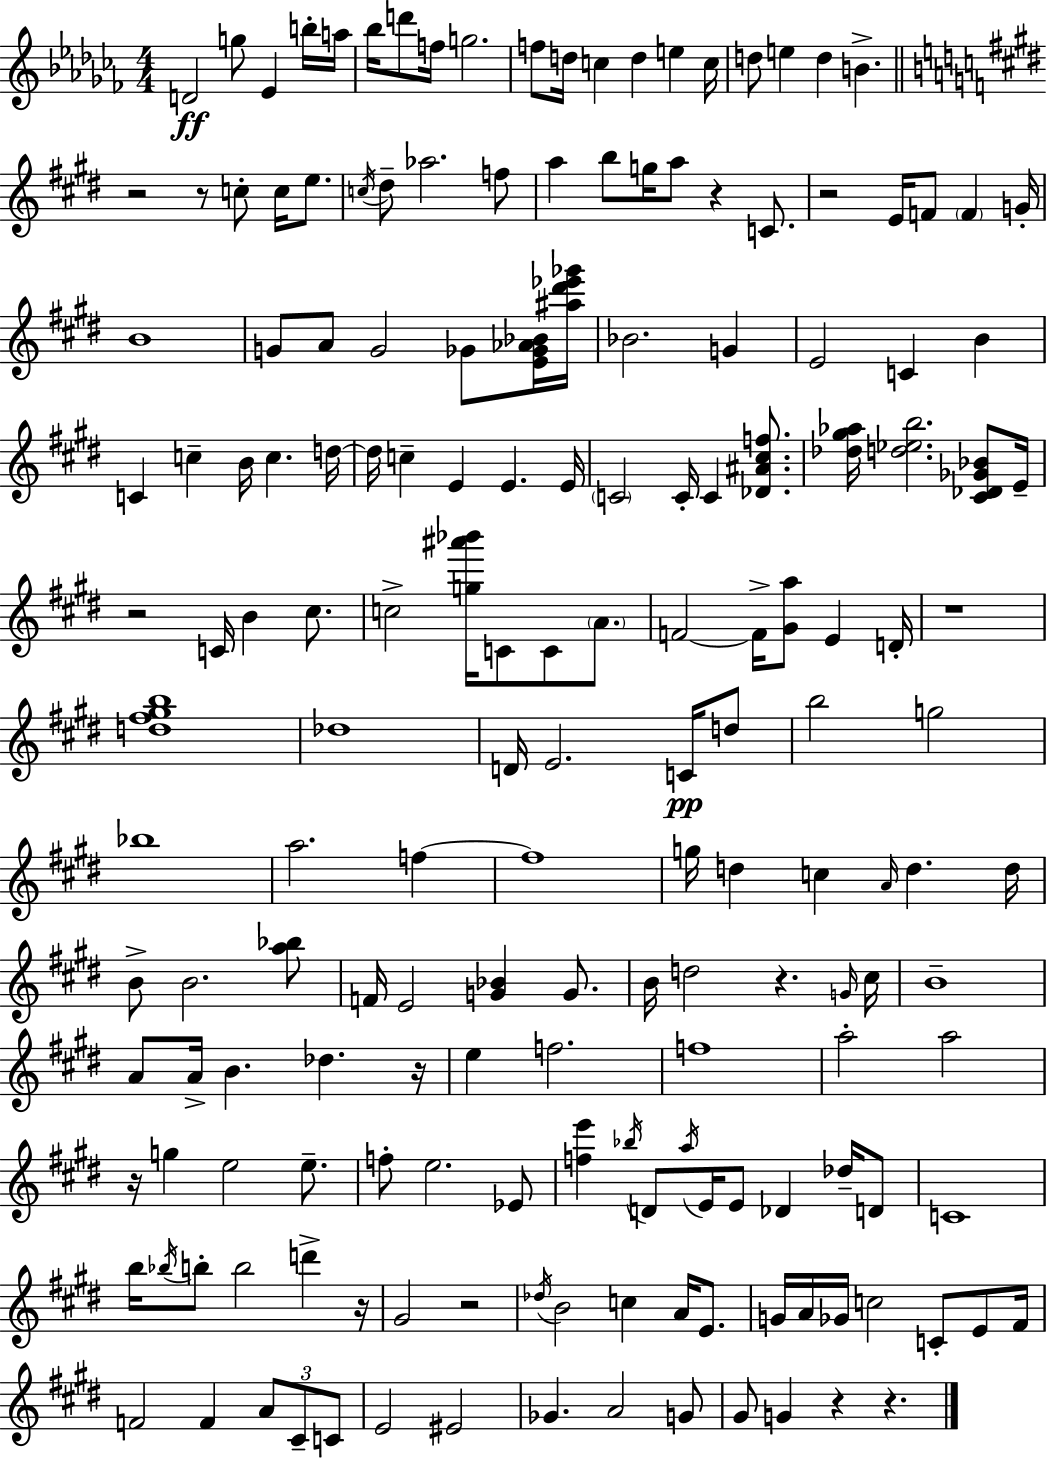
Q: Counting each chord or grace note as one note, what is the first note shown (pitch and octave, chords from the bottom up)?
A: D4